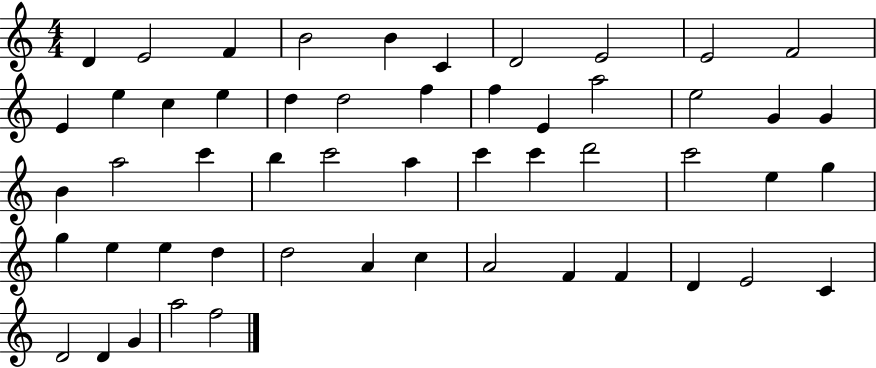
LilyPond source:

{
  \clef treble
  \numericTimeSignature
  \time 4/4
  \key c \major
  d'4 e'2 f'4 | b'2 b'4 c'4 | d'2 e'2 | e'2 f'2 | \break e'4 e''4 c''4 e''4 | d''4 d''2 f''4 | f''4 e'4 a''2 | e''2 g'4 g'4 | \break b'4 a''2 c'''4 | b''4 c'''2 a''4 | c'''4 c'''4 d'''2 | c'''2 e''4 g''4 | \break g''4 e''4 e''4 d''4 | d''2 a'4 c''4 | a'2 f'4 f'4 | d'4 e'2 c'4 | \break d'2 d'4 g'4 | a''2 f''2 | \bar "|."
}